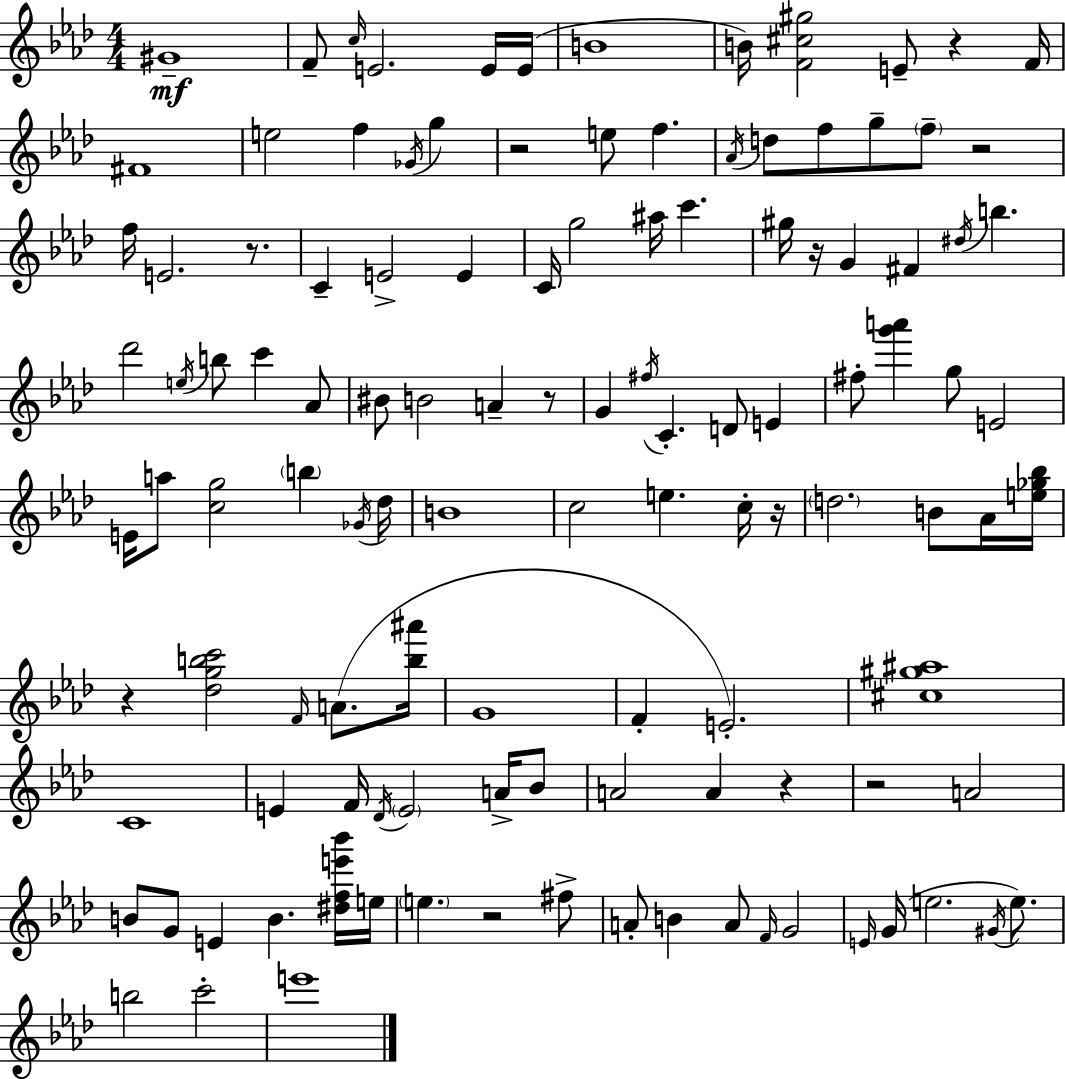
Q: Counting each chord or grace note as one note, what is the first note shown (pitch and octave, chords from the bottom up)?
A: G#4